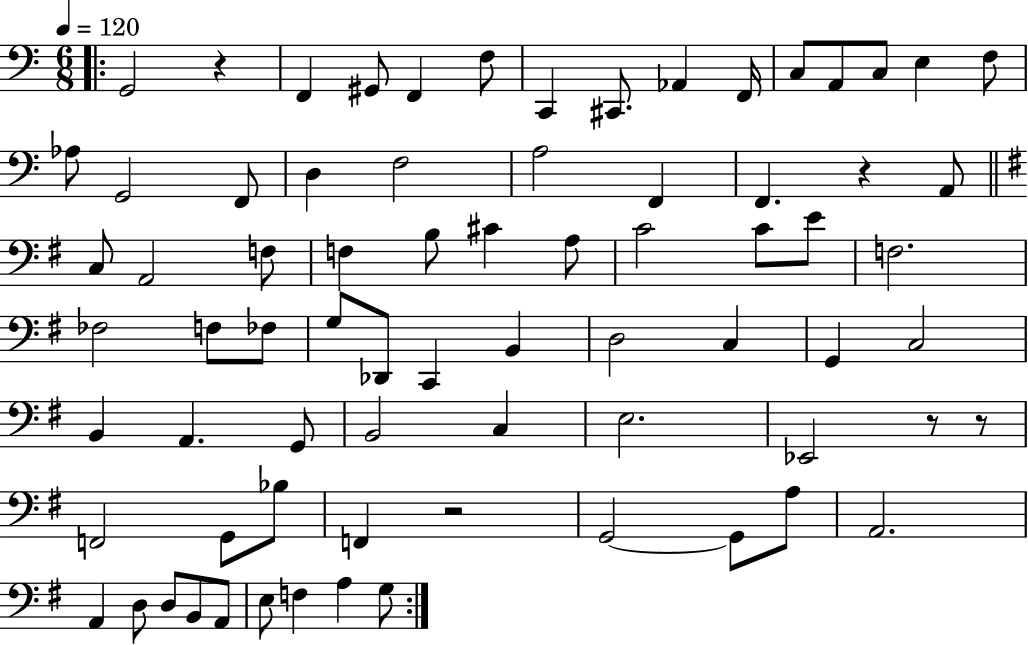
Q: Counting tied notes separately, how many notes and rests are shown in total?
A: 74